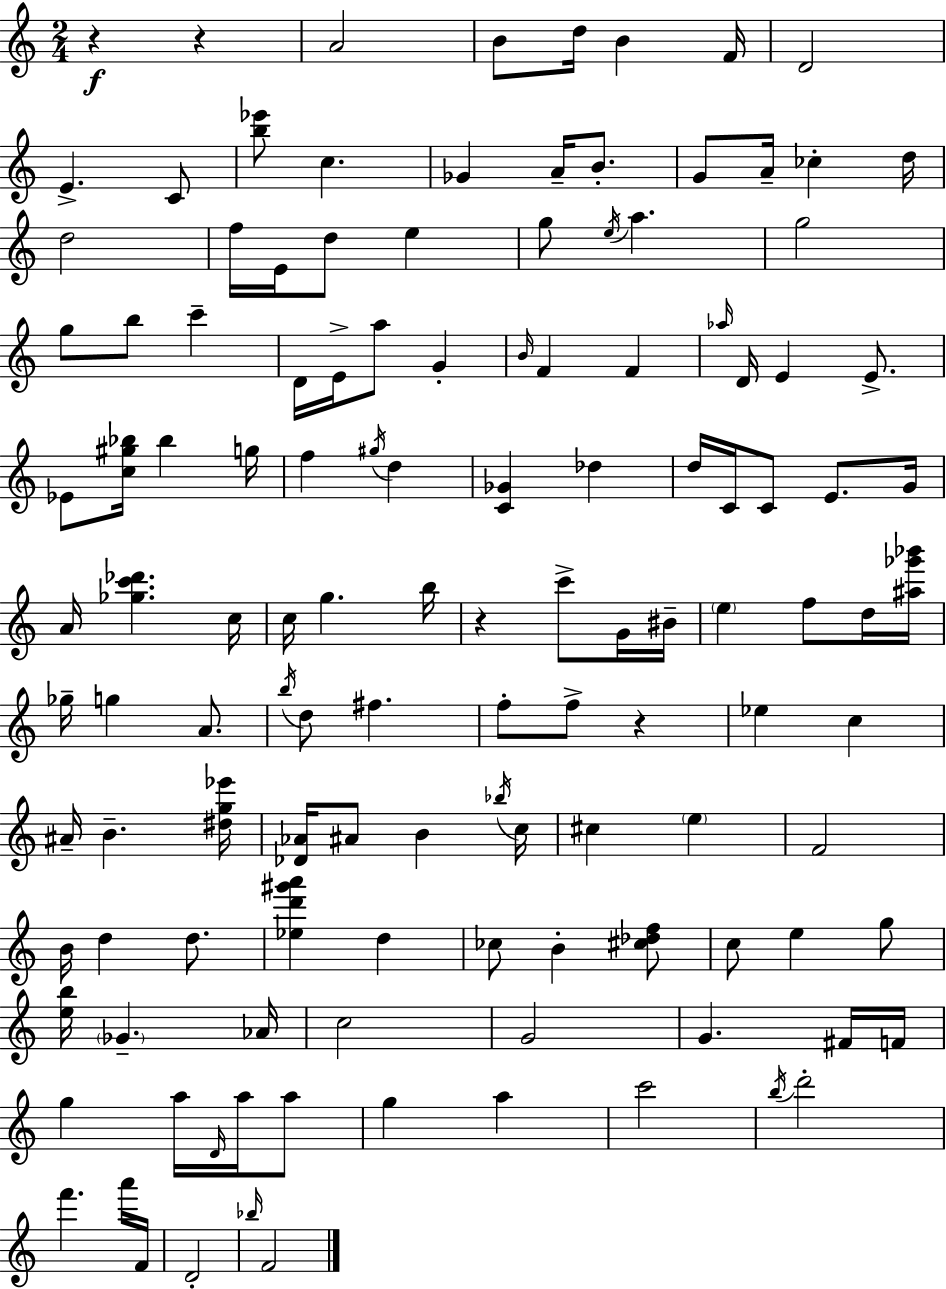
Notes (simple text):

R/q R/q A4/h B4/e D5/s B4/q F4/s D4/h E4/q. C4/e [B5,Eb6]/e C5/q. Gb4/q A4/s B4/e. G4/e A4/s Cb5/q D5/s D5/h F5/s E4/s D5/e E5/q G5/e {E5/s} A5/q. G5/h G5/e B5/e C6/q D4/s E4/s A5/e G4/q {B4/s} F4/q F4/q {Ab5/s} D4/s E4/q E4/e. Eb4/e [C5,G#5,Bb5]/s Bb5/q G5/s F5/q {G#5/s} D5/q [C4,Gb4]/q Db5/q D5/s C4/s C4/e E4/e. G4/s A4/s [Gb5,C6,Db6]/q. C5/s C5/s G5/q. B5/s R/q C6/e G4/s B#4/s E5/q F5/e D5/s [A#5,Gb6,Bb6]/s Gb5/s G5/q A4/e. {B5/s} D5/e F#5/q. F5/e F5/e R/q Eb5/q C5/q A#4/s B4/q. [D#5,G5,Eb6]/s [Db4,Ab4]/s A#4/e B4/q {Bb5/s} C5/s C#5/q E5/q F4/h B4/s D5/q D5/e. [Eb5,D6,G#6,A6]/q D5/q Cb5/e B4/q [C#5,Db5,F5]/e C5/e E5/q G5/e [E5,B5]/s Gb4/q. Ab4/s C5/h G4/h G4/q. F#4/s F4/s G5/q A5/s {D4/s} A5/s A5/e G5/q A5/q C6/h {B5/s} D6/h F6/q. A6/s F4/s D4/h {Bb5/s} F4/h